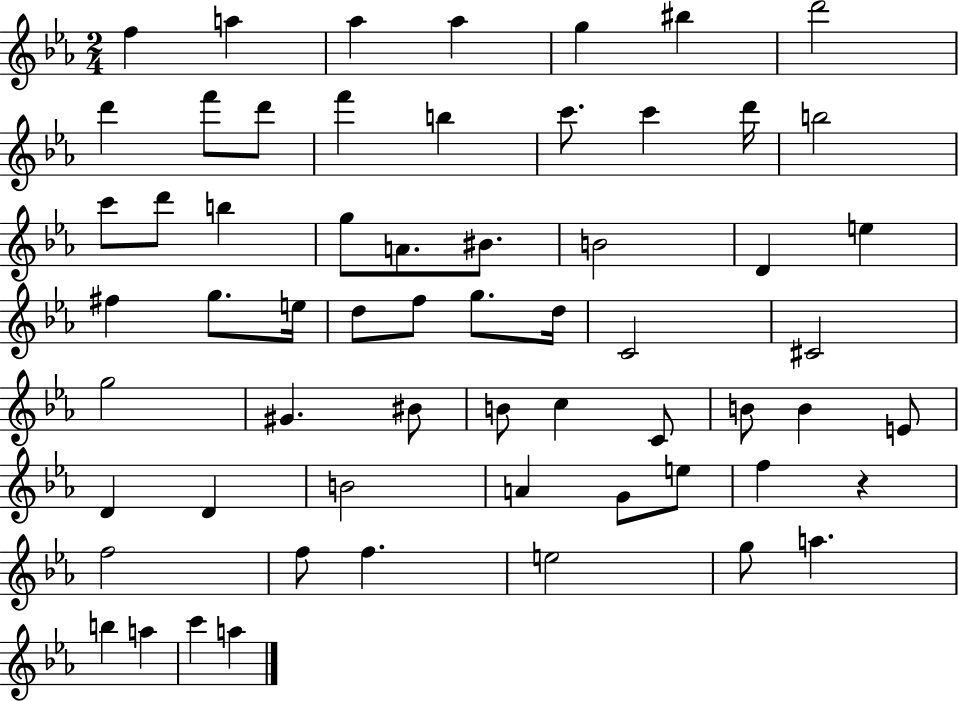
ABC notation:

X:1
T:
M:2/4
L:1/8
K:Eb
f2 =a2 | a2 a2 | g2 ^b2 | d'4 |
d'2 f' d' | f'2 =b2 | c'3/2 c'2 d'/2 | =b4 |
c' d' =b2 | g =A3/2 ^B3/2 | =B4 | D2 =e2 |
^f2 g3/2 =e/2 | d f g3/2 d/2 | C4 | ^C4 |
g4 | ^G3 ^B | =B c2 C | =B =B2 =E |
D2 D2 | =B4 | =A2 G =e | f2 z2 |
f4 | f f3 | =e4 | g =a3 |
=b2 =a2 | c'2 =a2 |]